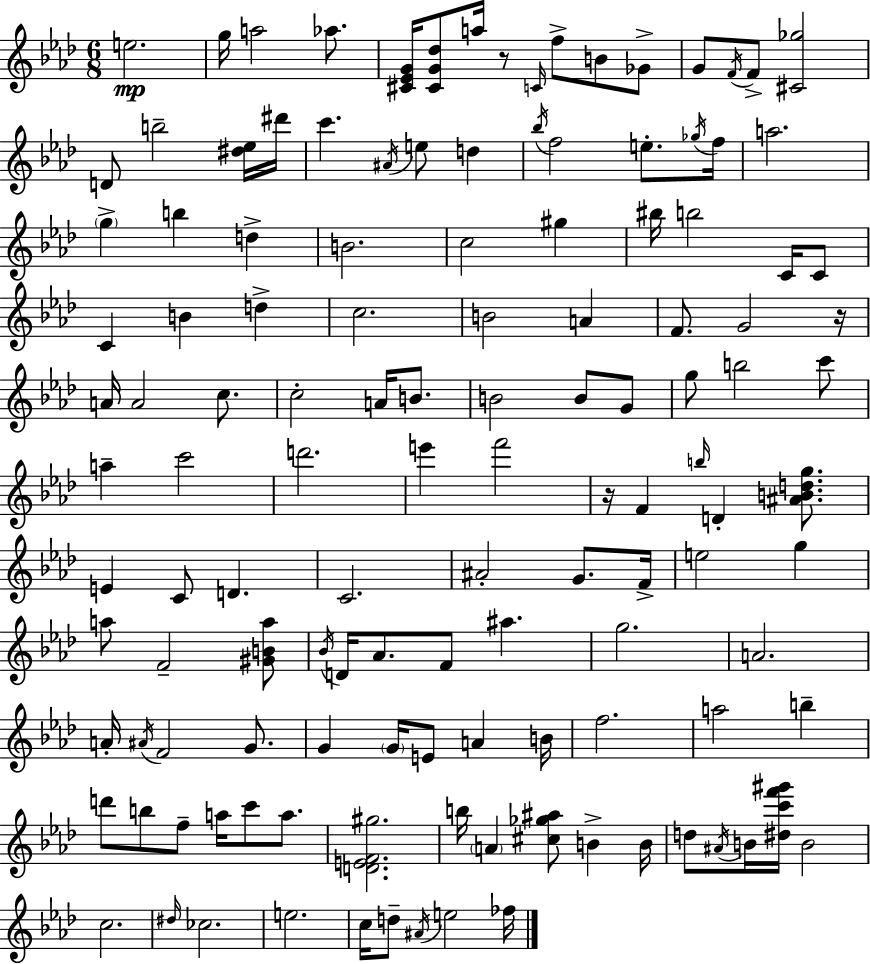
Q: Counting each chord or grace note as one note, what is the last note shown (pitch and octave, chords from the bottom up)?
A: Fb5